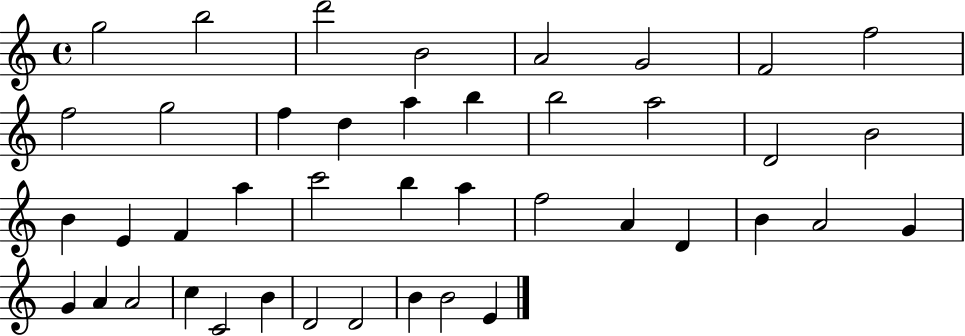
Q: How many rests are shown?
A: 0